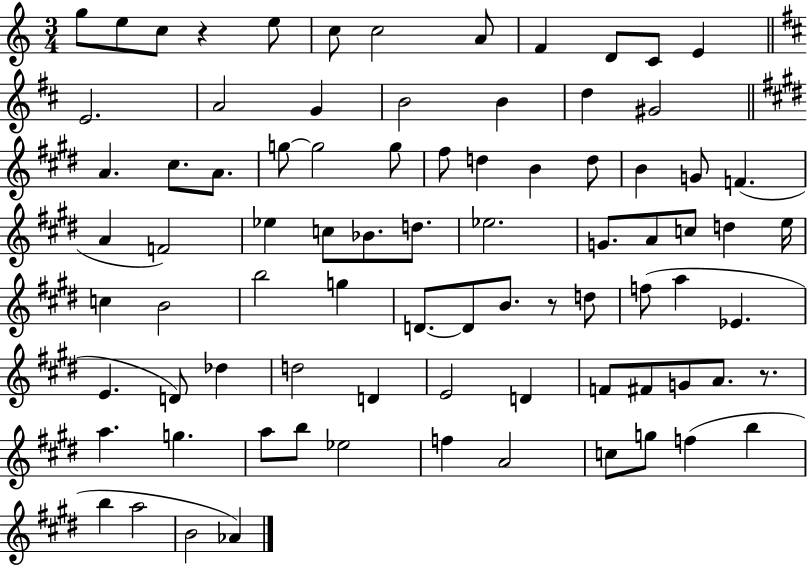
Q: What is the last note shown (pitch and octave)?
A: Ab4